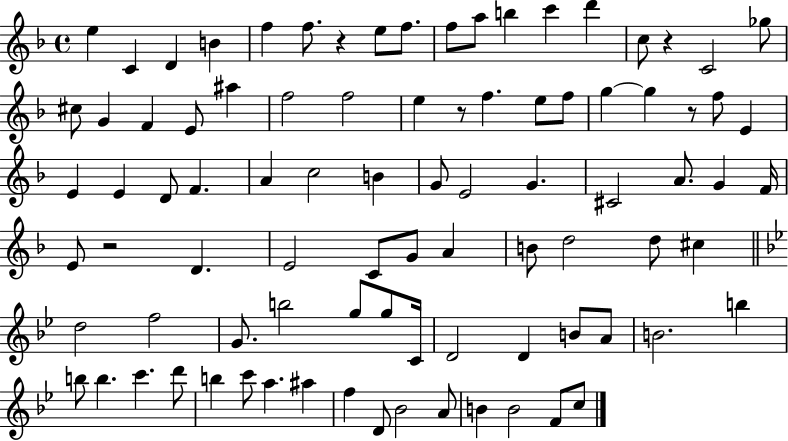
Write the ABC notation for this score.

X:1
T:
M:C
L:1/8
K:F
e2 C2 D2 =B2 | f2 f3/2 z2 e f3/2 | f a =b2 c'2 d'2 | c z2 C4 _g |
^c G2 F2 E ^a2 | f4 f4 | e2 z f3 e f | g2- g2 z f E2 |
E2 E2 D F3 | A2 c4 =B2 | G E4 G3 | ^C4 A3/2 G2 F/2 |
E z4 D3 | E4 C G A2 | =B d4 d ^c2 ||
K:Gm
d4 f4 | G3/2 =b4 g g C/2 | D4 D2 =B A | =B6 =b2 |
=b =b3 c'3 d' | =b2 c' a3 ^a2 | f2 D B4 A | =B2 =B4 F c |]